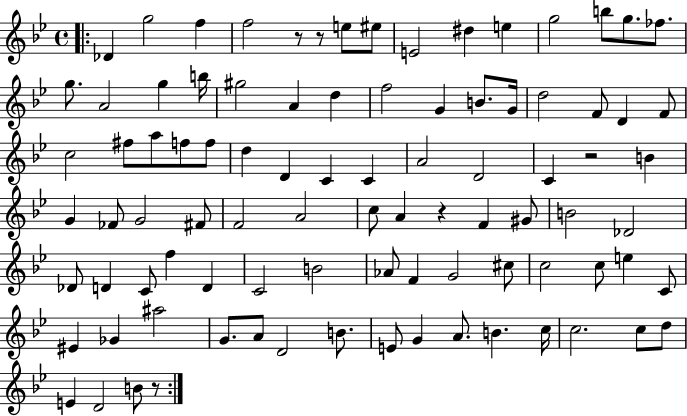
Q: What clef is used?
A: treble